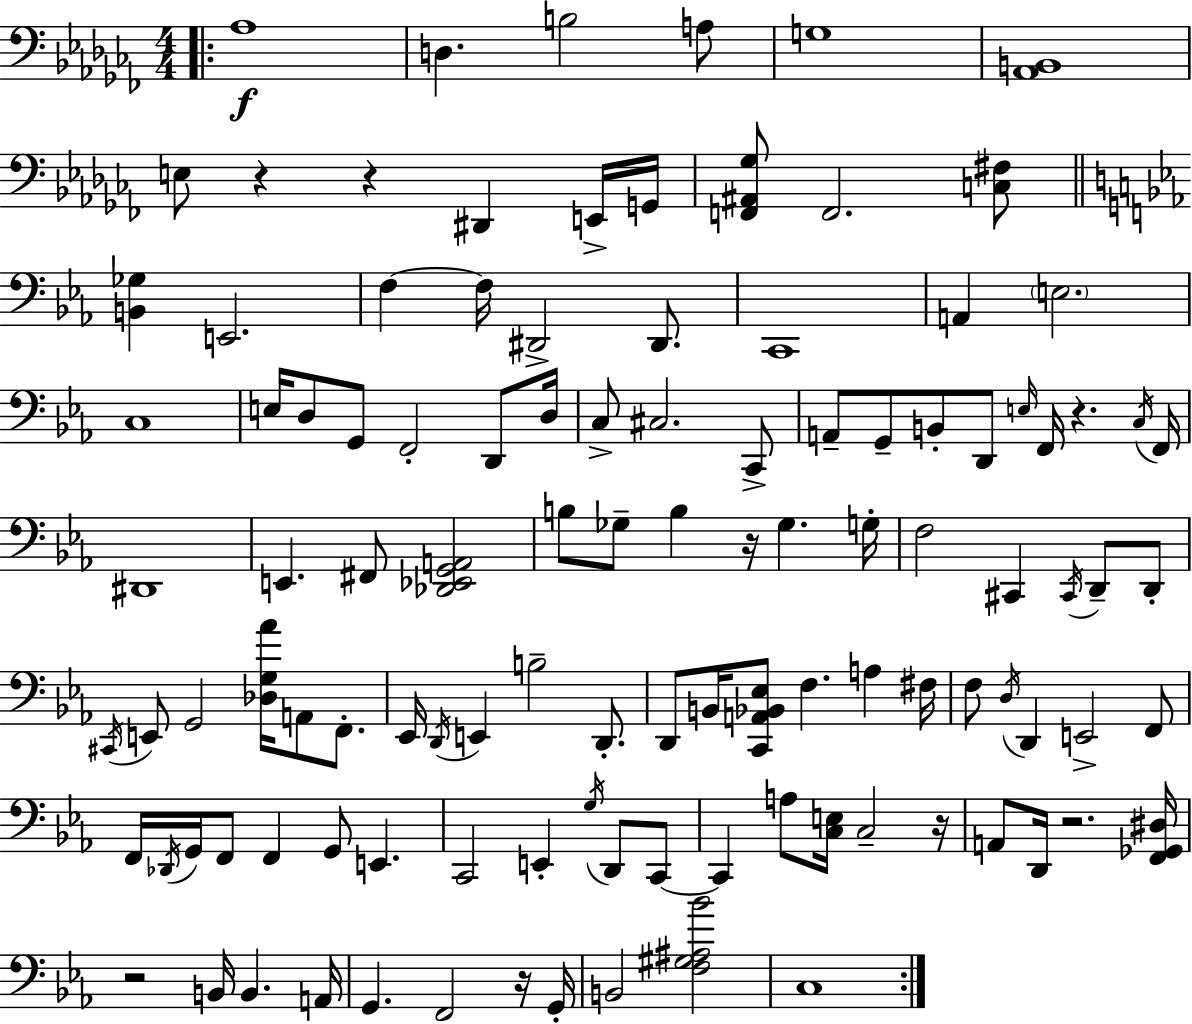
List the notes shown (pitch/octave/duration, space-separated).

Ab3/w D3/q. B3/h A3/e G3/w [Ab2,B2]/w E3/e R/q R/q D#2/q E2/s G2/s [F2,A#2,Gb3]/e F2/h. [C3,F#3]/e [B2,Gb3]/q E2/h. F3/q F3/s D#2/h D#2/e. C2/w A2/q E3/h. C3/w E3/s D3/e G2/e F2/h D2/e D3/s C3/e C#3/h. C2/e A2/e G2/e B2/e D2/e {E3/s} F2/s R/q. {C3/s} F2/s D#2/w E2/q. F#2/e [Db2,Eb2,G2,A2]/h B3/e Gb3/e B3/q R/s Gb3/q. G3/s F3/h C#2/q {C#2/s} D2/e D2/e {C#2/s} E2/e G2/h [Db3,G3,Ab4]/s A2/e F2/e. Eb2/s {D2/s} E2/q B3/h D2/e. D2/e B2/s [C2,A2,Bb2,Eb3]/e F3/q. A3/q F#3/s F3/e {D3/s} D2/q E2/h F2/e F2/s {Db2/s} G2/s F2/e F2/q G2/e E2/q. C2/h E2/q {G3/s} D2/e C2/e C2/q A3/e [C3,E3]/s C3/h R/s A2/e D2/s R/h. [F2,Gb2,D#3]/s R/h B2/s B2/q. A2/s G2/q. F2/h R/s G2/s B2/h [F3,G#3,A#3,Bb4]/h C3/w